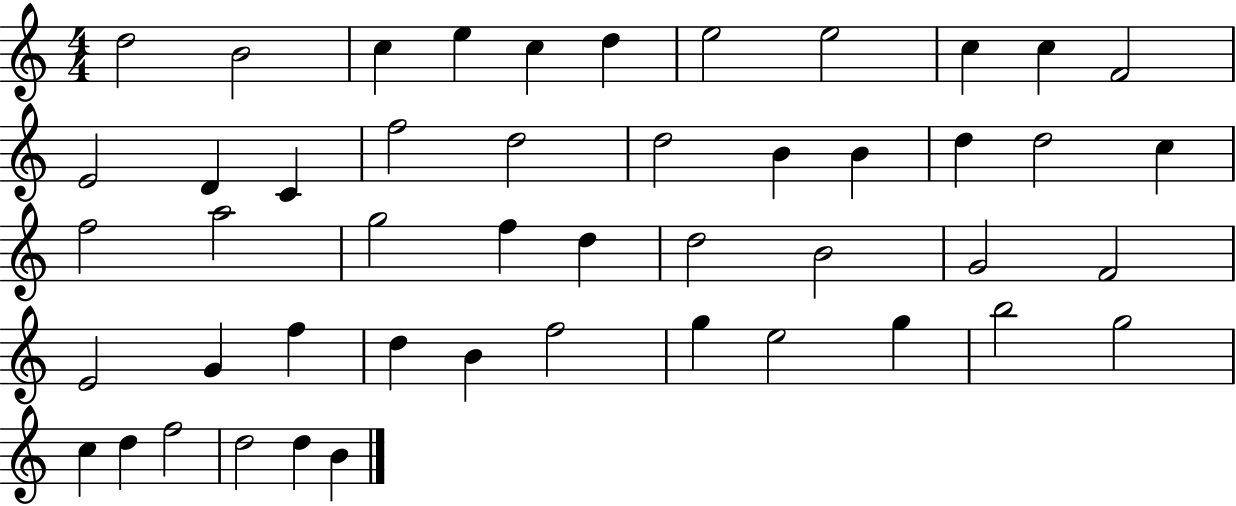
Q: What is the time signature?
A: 4/4